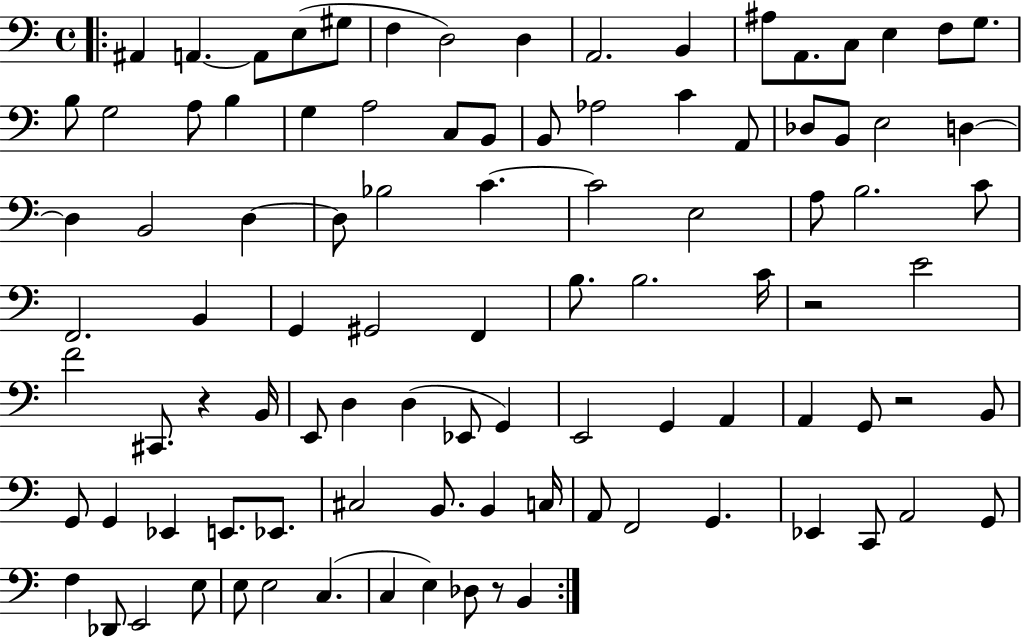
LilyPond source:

{
  \clef bass
  \time 4/4
  \defaultTimeSignature
  \key c \major
  \repeat volta 2 { \bar ".|:" ais,4 a,4.~ a,8 e8( gis8 | f4 d2) d4 | a,2. b,4 | ais8 a,8. c8 e4 f8 g8. | \break b8 g2 a8 b4 | g4 a2 c8 b,8 | b,8 aes2 c'4 a,8 | des8 b,8 e2 d4~ | \break d4 b,2 d4~ | d8 bes2 c'4.~ | c'2 e2 | a8 b2. c'8 | \break f,2. b,4 | g,4 gis,2 f,4 | b8. b2. c'16 | r2 e'2 | \break f'2 cis,8. r4 b,16 | e,8 d4 d4( ees,8 g,4) | e,2 g,4 a,4 | a,4 g,8 r2 b,8 | \break g,8 g,4 ees,4 e,8. ees,8. | cis2 b,8. b,4 c16 | a,8 f,2 g,4. | ees,4 c,8 a,2 g,8 | \break f4 des,8 e,2 e8 | e8 e2 c4.( | c4 e4) des8 r8 b,4 | }
}